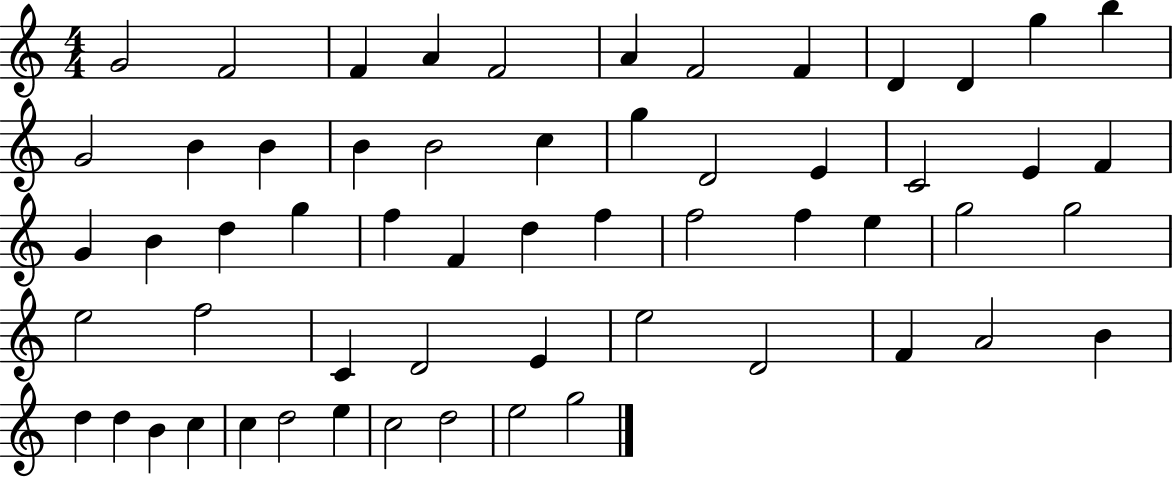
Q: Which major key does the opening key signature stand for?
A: C major